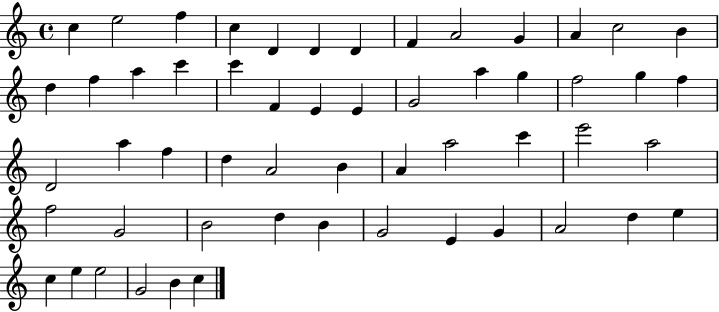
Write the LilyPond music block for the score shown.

{
  \clef treble
  \time 4/4
  \defaultTimeSignature
  \key c \major
  c''4 e''2 f''4 | c''4 d'4 d'4 d'4 | f'4 a'2 g'4 | a'4 c''2 b'4 | \break d''4 f''4 a''4 c'''4 | c'''4 f'4 e'4 e'4 | g'2 a''4 g''4 | f''2 g''4 f''4 | \break d'2 a''4 f''4 | d''4 a'2 b'4 | a'4 a''2 c'''4 | e'''2 a''2 | \break f''2 g'2 | b'2 d''4 b'4 | g'2 e'4 g'4 | a'2 d''4 e''4 | \break c''4 e''4 e''2 | g'2 b'4 c''4 | \bar "|."
}